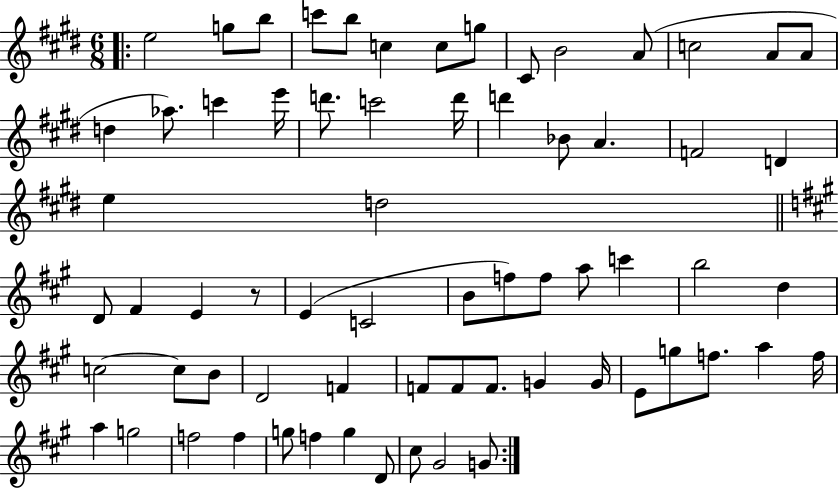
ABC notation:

X:1
T:
M:6/8
L:1/8
K:E
|: e4 =g b | =c' b =c2 =c =g | C B4 (A | =c4 A A |
=d2 _a3/2) =c'2 e'/2 | =d'3/2 =c'4 =d'/2 | =d'2 _B A3 | =F4 =D2 |
e2 =d4 ||
K:A
D F2 E2 z | (E2 =C4 | B =f) =f a =c'2 | b4 d2 |
=c4- =c B | D4 =F2 | =F =F =F3/2 =G2 =G/2 | E =g =f3/2 a2 =f/2 |
a2 =g4 | =f4 =f2 | =g =f2 =g2 D | c G4 =G :|